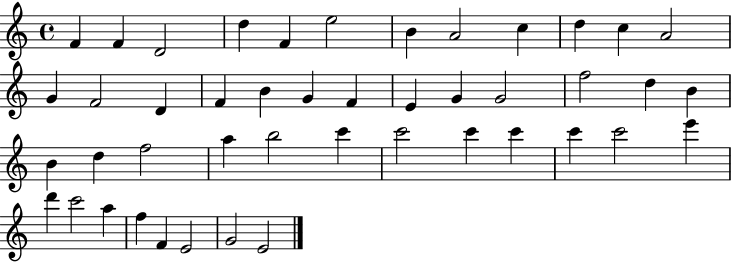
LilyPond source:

{
  \clef treble
  \time 4/4
  \defaultTimeSignature
  \key c \major
  f'4 f'4 d'2 | d''4 f'4 e''2 | b'4 a'2 c''4 | d''4 c''4 a'2 | \break g'4 f'2 d'4 | f'4 b'4 g'4 f'4 | e'4 g'4 g'2 | f''2 d''4 b'4 | \break b'4 d''4 f''2 | a''4 b''2 c'''4 | c'''2 c'''4 c'''4 | c'''4 c'''2 e'''4 | \break d'''4 c'''2 a''4 | f''4 f'4 e'2 | g'2 e'2 | \bar "|."
}